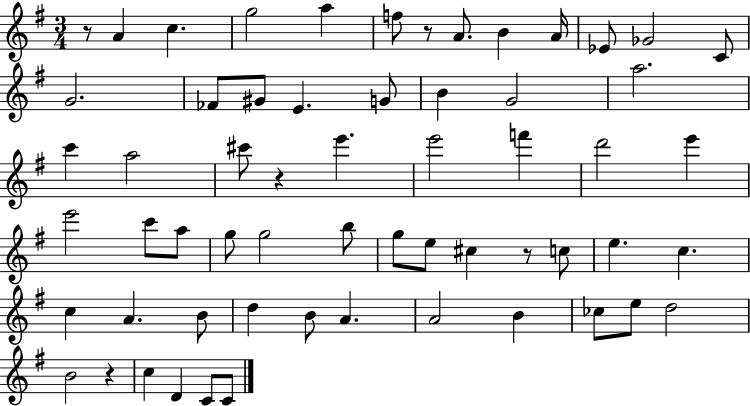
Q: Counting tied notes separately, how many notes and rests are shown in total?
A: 60